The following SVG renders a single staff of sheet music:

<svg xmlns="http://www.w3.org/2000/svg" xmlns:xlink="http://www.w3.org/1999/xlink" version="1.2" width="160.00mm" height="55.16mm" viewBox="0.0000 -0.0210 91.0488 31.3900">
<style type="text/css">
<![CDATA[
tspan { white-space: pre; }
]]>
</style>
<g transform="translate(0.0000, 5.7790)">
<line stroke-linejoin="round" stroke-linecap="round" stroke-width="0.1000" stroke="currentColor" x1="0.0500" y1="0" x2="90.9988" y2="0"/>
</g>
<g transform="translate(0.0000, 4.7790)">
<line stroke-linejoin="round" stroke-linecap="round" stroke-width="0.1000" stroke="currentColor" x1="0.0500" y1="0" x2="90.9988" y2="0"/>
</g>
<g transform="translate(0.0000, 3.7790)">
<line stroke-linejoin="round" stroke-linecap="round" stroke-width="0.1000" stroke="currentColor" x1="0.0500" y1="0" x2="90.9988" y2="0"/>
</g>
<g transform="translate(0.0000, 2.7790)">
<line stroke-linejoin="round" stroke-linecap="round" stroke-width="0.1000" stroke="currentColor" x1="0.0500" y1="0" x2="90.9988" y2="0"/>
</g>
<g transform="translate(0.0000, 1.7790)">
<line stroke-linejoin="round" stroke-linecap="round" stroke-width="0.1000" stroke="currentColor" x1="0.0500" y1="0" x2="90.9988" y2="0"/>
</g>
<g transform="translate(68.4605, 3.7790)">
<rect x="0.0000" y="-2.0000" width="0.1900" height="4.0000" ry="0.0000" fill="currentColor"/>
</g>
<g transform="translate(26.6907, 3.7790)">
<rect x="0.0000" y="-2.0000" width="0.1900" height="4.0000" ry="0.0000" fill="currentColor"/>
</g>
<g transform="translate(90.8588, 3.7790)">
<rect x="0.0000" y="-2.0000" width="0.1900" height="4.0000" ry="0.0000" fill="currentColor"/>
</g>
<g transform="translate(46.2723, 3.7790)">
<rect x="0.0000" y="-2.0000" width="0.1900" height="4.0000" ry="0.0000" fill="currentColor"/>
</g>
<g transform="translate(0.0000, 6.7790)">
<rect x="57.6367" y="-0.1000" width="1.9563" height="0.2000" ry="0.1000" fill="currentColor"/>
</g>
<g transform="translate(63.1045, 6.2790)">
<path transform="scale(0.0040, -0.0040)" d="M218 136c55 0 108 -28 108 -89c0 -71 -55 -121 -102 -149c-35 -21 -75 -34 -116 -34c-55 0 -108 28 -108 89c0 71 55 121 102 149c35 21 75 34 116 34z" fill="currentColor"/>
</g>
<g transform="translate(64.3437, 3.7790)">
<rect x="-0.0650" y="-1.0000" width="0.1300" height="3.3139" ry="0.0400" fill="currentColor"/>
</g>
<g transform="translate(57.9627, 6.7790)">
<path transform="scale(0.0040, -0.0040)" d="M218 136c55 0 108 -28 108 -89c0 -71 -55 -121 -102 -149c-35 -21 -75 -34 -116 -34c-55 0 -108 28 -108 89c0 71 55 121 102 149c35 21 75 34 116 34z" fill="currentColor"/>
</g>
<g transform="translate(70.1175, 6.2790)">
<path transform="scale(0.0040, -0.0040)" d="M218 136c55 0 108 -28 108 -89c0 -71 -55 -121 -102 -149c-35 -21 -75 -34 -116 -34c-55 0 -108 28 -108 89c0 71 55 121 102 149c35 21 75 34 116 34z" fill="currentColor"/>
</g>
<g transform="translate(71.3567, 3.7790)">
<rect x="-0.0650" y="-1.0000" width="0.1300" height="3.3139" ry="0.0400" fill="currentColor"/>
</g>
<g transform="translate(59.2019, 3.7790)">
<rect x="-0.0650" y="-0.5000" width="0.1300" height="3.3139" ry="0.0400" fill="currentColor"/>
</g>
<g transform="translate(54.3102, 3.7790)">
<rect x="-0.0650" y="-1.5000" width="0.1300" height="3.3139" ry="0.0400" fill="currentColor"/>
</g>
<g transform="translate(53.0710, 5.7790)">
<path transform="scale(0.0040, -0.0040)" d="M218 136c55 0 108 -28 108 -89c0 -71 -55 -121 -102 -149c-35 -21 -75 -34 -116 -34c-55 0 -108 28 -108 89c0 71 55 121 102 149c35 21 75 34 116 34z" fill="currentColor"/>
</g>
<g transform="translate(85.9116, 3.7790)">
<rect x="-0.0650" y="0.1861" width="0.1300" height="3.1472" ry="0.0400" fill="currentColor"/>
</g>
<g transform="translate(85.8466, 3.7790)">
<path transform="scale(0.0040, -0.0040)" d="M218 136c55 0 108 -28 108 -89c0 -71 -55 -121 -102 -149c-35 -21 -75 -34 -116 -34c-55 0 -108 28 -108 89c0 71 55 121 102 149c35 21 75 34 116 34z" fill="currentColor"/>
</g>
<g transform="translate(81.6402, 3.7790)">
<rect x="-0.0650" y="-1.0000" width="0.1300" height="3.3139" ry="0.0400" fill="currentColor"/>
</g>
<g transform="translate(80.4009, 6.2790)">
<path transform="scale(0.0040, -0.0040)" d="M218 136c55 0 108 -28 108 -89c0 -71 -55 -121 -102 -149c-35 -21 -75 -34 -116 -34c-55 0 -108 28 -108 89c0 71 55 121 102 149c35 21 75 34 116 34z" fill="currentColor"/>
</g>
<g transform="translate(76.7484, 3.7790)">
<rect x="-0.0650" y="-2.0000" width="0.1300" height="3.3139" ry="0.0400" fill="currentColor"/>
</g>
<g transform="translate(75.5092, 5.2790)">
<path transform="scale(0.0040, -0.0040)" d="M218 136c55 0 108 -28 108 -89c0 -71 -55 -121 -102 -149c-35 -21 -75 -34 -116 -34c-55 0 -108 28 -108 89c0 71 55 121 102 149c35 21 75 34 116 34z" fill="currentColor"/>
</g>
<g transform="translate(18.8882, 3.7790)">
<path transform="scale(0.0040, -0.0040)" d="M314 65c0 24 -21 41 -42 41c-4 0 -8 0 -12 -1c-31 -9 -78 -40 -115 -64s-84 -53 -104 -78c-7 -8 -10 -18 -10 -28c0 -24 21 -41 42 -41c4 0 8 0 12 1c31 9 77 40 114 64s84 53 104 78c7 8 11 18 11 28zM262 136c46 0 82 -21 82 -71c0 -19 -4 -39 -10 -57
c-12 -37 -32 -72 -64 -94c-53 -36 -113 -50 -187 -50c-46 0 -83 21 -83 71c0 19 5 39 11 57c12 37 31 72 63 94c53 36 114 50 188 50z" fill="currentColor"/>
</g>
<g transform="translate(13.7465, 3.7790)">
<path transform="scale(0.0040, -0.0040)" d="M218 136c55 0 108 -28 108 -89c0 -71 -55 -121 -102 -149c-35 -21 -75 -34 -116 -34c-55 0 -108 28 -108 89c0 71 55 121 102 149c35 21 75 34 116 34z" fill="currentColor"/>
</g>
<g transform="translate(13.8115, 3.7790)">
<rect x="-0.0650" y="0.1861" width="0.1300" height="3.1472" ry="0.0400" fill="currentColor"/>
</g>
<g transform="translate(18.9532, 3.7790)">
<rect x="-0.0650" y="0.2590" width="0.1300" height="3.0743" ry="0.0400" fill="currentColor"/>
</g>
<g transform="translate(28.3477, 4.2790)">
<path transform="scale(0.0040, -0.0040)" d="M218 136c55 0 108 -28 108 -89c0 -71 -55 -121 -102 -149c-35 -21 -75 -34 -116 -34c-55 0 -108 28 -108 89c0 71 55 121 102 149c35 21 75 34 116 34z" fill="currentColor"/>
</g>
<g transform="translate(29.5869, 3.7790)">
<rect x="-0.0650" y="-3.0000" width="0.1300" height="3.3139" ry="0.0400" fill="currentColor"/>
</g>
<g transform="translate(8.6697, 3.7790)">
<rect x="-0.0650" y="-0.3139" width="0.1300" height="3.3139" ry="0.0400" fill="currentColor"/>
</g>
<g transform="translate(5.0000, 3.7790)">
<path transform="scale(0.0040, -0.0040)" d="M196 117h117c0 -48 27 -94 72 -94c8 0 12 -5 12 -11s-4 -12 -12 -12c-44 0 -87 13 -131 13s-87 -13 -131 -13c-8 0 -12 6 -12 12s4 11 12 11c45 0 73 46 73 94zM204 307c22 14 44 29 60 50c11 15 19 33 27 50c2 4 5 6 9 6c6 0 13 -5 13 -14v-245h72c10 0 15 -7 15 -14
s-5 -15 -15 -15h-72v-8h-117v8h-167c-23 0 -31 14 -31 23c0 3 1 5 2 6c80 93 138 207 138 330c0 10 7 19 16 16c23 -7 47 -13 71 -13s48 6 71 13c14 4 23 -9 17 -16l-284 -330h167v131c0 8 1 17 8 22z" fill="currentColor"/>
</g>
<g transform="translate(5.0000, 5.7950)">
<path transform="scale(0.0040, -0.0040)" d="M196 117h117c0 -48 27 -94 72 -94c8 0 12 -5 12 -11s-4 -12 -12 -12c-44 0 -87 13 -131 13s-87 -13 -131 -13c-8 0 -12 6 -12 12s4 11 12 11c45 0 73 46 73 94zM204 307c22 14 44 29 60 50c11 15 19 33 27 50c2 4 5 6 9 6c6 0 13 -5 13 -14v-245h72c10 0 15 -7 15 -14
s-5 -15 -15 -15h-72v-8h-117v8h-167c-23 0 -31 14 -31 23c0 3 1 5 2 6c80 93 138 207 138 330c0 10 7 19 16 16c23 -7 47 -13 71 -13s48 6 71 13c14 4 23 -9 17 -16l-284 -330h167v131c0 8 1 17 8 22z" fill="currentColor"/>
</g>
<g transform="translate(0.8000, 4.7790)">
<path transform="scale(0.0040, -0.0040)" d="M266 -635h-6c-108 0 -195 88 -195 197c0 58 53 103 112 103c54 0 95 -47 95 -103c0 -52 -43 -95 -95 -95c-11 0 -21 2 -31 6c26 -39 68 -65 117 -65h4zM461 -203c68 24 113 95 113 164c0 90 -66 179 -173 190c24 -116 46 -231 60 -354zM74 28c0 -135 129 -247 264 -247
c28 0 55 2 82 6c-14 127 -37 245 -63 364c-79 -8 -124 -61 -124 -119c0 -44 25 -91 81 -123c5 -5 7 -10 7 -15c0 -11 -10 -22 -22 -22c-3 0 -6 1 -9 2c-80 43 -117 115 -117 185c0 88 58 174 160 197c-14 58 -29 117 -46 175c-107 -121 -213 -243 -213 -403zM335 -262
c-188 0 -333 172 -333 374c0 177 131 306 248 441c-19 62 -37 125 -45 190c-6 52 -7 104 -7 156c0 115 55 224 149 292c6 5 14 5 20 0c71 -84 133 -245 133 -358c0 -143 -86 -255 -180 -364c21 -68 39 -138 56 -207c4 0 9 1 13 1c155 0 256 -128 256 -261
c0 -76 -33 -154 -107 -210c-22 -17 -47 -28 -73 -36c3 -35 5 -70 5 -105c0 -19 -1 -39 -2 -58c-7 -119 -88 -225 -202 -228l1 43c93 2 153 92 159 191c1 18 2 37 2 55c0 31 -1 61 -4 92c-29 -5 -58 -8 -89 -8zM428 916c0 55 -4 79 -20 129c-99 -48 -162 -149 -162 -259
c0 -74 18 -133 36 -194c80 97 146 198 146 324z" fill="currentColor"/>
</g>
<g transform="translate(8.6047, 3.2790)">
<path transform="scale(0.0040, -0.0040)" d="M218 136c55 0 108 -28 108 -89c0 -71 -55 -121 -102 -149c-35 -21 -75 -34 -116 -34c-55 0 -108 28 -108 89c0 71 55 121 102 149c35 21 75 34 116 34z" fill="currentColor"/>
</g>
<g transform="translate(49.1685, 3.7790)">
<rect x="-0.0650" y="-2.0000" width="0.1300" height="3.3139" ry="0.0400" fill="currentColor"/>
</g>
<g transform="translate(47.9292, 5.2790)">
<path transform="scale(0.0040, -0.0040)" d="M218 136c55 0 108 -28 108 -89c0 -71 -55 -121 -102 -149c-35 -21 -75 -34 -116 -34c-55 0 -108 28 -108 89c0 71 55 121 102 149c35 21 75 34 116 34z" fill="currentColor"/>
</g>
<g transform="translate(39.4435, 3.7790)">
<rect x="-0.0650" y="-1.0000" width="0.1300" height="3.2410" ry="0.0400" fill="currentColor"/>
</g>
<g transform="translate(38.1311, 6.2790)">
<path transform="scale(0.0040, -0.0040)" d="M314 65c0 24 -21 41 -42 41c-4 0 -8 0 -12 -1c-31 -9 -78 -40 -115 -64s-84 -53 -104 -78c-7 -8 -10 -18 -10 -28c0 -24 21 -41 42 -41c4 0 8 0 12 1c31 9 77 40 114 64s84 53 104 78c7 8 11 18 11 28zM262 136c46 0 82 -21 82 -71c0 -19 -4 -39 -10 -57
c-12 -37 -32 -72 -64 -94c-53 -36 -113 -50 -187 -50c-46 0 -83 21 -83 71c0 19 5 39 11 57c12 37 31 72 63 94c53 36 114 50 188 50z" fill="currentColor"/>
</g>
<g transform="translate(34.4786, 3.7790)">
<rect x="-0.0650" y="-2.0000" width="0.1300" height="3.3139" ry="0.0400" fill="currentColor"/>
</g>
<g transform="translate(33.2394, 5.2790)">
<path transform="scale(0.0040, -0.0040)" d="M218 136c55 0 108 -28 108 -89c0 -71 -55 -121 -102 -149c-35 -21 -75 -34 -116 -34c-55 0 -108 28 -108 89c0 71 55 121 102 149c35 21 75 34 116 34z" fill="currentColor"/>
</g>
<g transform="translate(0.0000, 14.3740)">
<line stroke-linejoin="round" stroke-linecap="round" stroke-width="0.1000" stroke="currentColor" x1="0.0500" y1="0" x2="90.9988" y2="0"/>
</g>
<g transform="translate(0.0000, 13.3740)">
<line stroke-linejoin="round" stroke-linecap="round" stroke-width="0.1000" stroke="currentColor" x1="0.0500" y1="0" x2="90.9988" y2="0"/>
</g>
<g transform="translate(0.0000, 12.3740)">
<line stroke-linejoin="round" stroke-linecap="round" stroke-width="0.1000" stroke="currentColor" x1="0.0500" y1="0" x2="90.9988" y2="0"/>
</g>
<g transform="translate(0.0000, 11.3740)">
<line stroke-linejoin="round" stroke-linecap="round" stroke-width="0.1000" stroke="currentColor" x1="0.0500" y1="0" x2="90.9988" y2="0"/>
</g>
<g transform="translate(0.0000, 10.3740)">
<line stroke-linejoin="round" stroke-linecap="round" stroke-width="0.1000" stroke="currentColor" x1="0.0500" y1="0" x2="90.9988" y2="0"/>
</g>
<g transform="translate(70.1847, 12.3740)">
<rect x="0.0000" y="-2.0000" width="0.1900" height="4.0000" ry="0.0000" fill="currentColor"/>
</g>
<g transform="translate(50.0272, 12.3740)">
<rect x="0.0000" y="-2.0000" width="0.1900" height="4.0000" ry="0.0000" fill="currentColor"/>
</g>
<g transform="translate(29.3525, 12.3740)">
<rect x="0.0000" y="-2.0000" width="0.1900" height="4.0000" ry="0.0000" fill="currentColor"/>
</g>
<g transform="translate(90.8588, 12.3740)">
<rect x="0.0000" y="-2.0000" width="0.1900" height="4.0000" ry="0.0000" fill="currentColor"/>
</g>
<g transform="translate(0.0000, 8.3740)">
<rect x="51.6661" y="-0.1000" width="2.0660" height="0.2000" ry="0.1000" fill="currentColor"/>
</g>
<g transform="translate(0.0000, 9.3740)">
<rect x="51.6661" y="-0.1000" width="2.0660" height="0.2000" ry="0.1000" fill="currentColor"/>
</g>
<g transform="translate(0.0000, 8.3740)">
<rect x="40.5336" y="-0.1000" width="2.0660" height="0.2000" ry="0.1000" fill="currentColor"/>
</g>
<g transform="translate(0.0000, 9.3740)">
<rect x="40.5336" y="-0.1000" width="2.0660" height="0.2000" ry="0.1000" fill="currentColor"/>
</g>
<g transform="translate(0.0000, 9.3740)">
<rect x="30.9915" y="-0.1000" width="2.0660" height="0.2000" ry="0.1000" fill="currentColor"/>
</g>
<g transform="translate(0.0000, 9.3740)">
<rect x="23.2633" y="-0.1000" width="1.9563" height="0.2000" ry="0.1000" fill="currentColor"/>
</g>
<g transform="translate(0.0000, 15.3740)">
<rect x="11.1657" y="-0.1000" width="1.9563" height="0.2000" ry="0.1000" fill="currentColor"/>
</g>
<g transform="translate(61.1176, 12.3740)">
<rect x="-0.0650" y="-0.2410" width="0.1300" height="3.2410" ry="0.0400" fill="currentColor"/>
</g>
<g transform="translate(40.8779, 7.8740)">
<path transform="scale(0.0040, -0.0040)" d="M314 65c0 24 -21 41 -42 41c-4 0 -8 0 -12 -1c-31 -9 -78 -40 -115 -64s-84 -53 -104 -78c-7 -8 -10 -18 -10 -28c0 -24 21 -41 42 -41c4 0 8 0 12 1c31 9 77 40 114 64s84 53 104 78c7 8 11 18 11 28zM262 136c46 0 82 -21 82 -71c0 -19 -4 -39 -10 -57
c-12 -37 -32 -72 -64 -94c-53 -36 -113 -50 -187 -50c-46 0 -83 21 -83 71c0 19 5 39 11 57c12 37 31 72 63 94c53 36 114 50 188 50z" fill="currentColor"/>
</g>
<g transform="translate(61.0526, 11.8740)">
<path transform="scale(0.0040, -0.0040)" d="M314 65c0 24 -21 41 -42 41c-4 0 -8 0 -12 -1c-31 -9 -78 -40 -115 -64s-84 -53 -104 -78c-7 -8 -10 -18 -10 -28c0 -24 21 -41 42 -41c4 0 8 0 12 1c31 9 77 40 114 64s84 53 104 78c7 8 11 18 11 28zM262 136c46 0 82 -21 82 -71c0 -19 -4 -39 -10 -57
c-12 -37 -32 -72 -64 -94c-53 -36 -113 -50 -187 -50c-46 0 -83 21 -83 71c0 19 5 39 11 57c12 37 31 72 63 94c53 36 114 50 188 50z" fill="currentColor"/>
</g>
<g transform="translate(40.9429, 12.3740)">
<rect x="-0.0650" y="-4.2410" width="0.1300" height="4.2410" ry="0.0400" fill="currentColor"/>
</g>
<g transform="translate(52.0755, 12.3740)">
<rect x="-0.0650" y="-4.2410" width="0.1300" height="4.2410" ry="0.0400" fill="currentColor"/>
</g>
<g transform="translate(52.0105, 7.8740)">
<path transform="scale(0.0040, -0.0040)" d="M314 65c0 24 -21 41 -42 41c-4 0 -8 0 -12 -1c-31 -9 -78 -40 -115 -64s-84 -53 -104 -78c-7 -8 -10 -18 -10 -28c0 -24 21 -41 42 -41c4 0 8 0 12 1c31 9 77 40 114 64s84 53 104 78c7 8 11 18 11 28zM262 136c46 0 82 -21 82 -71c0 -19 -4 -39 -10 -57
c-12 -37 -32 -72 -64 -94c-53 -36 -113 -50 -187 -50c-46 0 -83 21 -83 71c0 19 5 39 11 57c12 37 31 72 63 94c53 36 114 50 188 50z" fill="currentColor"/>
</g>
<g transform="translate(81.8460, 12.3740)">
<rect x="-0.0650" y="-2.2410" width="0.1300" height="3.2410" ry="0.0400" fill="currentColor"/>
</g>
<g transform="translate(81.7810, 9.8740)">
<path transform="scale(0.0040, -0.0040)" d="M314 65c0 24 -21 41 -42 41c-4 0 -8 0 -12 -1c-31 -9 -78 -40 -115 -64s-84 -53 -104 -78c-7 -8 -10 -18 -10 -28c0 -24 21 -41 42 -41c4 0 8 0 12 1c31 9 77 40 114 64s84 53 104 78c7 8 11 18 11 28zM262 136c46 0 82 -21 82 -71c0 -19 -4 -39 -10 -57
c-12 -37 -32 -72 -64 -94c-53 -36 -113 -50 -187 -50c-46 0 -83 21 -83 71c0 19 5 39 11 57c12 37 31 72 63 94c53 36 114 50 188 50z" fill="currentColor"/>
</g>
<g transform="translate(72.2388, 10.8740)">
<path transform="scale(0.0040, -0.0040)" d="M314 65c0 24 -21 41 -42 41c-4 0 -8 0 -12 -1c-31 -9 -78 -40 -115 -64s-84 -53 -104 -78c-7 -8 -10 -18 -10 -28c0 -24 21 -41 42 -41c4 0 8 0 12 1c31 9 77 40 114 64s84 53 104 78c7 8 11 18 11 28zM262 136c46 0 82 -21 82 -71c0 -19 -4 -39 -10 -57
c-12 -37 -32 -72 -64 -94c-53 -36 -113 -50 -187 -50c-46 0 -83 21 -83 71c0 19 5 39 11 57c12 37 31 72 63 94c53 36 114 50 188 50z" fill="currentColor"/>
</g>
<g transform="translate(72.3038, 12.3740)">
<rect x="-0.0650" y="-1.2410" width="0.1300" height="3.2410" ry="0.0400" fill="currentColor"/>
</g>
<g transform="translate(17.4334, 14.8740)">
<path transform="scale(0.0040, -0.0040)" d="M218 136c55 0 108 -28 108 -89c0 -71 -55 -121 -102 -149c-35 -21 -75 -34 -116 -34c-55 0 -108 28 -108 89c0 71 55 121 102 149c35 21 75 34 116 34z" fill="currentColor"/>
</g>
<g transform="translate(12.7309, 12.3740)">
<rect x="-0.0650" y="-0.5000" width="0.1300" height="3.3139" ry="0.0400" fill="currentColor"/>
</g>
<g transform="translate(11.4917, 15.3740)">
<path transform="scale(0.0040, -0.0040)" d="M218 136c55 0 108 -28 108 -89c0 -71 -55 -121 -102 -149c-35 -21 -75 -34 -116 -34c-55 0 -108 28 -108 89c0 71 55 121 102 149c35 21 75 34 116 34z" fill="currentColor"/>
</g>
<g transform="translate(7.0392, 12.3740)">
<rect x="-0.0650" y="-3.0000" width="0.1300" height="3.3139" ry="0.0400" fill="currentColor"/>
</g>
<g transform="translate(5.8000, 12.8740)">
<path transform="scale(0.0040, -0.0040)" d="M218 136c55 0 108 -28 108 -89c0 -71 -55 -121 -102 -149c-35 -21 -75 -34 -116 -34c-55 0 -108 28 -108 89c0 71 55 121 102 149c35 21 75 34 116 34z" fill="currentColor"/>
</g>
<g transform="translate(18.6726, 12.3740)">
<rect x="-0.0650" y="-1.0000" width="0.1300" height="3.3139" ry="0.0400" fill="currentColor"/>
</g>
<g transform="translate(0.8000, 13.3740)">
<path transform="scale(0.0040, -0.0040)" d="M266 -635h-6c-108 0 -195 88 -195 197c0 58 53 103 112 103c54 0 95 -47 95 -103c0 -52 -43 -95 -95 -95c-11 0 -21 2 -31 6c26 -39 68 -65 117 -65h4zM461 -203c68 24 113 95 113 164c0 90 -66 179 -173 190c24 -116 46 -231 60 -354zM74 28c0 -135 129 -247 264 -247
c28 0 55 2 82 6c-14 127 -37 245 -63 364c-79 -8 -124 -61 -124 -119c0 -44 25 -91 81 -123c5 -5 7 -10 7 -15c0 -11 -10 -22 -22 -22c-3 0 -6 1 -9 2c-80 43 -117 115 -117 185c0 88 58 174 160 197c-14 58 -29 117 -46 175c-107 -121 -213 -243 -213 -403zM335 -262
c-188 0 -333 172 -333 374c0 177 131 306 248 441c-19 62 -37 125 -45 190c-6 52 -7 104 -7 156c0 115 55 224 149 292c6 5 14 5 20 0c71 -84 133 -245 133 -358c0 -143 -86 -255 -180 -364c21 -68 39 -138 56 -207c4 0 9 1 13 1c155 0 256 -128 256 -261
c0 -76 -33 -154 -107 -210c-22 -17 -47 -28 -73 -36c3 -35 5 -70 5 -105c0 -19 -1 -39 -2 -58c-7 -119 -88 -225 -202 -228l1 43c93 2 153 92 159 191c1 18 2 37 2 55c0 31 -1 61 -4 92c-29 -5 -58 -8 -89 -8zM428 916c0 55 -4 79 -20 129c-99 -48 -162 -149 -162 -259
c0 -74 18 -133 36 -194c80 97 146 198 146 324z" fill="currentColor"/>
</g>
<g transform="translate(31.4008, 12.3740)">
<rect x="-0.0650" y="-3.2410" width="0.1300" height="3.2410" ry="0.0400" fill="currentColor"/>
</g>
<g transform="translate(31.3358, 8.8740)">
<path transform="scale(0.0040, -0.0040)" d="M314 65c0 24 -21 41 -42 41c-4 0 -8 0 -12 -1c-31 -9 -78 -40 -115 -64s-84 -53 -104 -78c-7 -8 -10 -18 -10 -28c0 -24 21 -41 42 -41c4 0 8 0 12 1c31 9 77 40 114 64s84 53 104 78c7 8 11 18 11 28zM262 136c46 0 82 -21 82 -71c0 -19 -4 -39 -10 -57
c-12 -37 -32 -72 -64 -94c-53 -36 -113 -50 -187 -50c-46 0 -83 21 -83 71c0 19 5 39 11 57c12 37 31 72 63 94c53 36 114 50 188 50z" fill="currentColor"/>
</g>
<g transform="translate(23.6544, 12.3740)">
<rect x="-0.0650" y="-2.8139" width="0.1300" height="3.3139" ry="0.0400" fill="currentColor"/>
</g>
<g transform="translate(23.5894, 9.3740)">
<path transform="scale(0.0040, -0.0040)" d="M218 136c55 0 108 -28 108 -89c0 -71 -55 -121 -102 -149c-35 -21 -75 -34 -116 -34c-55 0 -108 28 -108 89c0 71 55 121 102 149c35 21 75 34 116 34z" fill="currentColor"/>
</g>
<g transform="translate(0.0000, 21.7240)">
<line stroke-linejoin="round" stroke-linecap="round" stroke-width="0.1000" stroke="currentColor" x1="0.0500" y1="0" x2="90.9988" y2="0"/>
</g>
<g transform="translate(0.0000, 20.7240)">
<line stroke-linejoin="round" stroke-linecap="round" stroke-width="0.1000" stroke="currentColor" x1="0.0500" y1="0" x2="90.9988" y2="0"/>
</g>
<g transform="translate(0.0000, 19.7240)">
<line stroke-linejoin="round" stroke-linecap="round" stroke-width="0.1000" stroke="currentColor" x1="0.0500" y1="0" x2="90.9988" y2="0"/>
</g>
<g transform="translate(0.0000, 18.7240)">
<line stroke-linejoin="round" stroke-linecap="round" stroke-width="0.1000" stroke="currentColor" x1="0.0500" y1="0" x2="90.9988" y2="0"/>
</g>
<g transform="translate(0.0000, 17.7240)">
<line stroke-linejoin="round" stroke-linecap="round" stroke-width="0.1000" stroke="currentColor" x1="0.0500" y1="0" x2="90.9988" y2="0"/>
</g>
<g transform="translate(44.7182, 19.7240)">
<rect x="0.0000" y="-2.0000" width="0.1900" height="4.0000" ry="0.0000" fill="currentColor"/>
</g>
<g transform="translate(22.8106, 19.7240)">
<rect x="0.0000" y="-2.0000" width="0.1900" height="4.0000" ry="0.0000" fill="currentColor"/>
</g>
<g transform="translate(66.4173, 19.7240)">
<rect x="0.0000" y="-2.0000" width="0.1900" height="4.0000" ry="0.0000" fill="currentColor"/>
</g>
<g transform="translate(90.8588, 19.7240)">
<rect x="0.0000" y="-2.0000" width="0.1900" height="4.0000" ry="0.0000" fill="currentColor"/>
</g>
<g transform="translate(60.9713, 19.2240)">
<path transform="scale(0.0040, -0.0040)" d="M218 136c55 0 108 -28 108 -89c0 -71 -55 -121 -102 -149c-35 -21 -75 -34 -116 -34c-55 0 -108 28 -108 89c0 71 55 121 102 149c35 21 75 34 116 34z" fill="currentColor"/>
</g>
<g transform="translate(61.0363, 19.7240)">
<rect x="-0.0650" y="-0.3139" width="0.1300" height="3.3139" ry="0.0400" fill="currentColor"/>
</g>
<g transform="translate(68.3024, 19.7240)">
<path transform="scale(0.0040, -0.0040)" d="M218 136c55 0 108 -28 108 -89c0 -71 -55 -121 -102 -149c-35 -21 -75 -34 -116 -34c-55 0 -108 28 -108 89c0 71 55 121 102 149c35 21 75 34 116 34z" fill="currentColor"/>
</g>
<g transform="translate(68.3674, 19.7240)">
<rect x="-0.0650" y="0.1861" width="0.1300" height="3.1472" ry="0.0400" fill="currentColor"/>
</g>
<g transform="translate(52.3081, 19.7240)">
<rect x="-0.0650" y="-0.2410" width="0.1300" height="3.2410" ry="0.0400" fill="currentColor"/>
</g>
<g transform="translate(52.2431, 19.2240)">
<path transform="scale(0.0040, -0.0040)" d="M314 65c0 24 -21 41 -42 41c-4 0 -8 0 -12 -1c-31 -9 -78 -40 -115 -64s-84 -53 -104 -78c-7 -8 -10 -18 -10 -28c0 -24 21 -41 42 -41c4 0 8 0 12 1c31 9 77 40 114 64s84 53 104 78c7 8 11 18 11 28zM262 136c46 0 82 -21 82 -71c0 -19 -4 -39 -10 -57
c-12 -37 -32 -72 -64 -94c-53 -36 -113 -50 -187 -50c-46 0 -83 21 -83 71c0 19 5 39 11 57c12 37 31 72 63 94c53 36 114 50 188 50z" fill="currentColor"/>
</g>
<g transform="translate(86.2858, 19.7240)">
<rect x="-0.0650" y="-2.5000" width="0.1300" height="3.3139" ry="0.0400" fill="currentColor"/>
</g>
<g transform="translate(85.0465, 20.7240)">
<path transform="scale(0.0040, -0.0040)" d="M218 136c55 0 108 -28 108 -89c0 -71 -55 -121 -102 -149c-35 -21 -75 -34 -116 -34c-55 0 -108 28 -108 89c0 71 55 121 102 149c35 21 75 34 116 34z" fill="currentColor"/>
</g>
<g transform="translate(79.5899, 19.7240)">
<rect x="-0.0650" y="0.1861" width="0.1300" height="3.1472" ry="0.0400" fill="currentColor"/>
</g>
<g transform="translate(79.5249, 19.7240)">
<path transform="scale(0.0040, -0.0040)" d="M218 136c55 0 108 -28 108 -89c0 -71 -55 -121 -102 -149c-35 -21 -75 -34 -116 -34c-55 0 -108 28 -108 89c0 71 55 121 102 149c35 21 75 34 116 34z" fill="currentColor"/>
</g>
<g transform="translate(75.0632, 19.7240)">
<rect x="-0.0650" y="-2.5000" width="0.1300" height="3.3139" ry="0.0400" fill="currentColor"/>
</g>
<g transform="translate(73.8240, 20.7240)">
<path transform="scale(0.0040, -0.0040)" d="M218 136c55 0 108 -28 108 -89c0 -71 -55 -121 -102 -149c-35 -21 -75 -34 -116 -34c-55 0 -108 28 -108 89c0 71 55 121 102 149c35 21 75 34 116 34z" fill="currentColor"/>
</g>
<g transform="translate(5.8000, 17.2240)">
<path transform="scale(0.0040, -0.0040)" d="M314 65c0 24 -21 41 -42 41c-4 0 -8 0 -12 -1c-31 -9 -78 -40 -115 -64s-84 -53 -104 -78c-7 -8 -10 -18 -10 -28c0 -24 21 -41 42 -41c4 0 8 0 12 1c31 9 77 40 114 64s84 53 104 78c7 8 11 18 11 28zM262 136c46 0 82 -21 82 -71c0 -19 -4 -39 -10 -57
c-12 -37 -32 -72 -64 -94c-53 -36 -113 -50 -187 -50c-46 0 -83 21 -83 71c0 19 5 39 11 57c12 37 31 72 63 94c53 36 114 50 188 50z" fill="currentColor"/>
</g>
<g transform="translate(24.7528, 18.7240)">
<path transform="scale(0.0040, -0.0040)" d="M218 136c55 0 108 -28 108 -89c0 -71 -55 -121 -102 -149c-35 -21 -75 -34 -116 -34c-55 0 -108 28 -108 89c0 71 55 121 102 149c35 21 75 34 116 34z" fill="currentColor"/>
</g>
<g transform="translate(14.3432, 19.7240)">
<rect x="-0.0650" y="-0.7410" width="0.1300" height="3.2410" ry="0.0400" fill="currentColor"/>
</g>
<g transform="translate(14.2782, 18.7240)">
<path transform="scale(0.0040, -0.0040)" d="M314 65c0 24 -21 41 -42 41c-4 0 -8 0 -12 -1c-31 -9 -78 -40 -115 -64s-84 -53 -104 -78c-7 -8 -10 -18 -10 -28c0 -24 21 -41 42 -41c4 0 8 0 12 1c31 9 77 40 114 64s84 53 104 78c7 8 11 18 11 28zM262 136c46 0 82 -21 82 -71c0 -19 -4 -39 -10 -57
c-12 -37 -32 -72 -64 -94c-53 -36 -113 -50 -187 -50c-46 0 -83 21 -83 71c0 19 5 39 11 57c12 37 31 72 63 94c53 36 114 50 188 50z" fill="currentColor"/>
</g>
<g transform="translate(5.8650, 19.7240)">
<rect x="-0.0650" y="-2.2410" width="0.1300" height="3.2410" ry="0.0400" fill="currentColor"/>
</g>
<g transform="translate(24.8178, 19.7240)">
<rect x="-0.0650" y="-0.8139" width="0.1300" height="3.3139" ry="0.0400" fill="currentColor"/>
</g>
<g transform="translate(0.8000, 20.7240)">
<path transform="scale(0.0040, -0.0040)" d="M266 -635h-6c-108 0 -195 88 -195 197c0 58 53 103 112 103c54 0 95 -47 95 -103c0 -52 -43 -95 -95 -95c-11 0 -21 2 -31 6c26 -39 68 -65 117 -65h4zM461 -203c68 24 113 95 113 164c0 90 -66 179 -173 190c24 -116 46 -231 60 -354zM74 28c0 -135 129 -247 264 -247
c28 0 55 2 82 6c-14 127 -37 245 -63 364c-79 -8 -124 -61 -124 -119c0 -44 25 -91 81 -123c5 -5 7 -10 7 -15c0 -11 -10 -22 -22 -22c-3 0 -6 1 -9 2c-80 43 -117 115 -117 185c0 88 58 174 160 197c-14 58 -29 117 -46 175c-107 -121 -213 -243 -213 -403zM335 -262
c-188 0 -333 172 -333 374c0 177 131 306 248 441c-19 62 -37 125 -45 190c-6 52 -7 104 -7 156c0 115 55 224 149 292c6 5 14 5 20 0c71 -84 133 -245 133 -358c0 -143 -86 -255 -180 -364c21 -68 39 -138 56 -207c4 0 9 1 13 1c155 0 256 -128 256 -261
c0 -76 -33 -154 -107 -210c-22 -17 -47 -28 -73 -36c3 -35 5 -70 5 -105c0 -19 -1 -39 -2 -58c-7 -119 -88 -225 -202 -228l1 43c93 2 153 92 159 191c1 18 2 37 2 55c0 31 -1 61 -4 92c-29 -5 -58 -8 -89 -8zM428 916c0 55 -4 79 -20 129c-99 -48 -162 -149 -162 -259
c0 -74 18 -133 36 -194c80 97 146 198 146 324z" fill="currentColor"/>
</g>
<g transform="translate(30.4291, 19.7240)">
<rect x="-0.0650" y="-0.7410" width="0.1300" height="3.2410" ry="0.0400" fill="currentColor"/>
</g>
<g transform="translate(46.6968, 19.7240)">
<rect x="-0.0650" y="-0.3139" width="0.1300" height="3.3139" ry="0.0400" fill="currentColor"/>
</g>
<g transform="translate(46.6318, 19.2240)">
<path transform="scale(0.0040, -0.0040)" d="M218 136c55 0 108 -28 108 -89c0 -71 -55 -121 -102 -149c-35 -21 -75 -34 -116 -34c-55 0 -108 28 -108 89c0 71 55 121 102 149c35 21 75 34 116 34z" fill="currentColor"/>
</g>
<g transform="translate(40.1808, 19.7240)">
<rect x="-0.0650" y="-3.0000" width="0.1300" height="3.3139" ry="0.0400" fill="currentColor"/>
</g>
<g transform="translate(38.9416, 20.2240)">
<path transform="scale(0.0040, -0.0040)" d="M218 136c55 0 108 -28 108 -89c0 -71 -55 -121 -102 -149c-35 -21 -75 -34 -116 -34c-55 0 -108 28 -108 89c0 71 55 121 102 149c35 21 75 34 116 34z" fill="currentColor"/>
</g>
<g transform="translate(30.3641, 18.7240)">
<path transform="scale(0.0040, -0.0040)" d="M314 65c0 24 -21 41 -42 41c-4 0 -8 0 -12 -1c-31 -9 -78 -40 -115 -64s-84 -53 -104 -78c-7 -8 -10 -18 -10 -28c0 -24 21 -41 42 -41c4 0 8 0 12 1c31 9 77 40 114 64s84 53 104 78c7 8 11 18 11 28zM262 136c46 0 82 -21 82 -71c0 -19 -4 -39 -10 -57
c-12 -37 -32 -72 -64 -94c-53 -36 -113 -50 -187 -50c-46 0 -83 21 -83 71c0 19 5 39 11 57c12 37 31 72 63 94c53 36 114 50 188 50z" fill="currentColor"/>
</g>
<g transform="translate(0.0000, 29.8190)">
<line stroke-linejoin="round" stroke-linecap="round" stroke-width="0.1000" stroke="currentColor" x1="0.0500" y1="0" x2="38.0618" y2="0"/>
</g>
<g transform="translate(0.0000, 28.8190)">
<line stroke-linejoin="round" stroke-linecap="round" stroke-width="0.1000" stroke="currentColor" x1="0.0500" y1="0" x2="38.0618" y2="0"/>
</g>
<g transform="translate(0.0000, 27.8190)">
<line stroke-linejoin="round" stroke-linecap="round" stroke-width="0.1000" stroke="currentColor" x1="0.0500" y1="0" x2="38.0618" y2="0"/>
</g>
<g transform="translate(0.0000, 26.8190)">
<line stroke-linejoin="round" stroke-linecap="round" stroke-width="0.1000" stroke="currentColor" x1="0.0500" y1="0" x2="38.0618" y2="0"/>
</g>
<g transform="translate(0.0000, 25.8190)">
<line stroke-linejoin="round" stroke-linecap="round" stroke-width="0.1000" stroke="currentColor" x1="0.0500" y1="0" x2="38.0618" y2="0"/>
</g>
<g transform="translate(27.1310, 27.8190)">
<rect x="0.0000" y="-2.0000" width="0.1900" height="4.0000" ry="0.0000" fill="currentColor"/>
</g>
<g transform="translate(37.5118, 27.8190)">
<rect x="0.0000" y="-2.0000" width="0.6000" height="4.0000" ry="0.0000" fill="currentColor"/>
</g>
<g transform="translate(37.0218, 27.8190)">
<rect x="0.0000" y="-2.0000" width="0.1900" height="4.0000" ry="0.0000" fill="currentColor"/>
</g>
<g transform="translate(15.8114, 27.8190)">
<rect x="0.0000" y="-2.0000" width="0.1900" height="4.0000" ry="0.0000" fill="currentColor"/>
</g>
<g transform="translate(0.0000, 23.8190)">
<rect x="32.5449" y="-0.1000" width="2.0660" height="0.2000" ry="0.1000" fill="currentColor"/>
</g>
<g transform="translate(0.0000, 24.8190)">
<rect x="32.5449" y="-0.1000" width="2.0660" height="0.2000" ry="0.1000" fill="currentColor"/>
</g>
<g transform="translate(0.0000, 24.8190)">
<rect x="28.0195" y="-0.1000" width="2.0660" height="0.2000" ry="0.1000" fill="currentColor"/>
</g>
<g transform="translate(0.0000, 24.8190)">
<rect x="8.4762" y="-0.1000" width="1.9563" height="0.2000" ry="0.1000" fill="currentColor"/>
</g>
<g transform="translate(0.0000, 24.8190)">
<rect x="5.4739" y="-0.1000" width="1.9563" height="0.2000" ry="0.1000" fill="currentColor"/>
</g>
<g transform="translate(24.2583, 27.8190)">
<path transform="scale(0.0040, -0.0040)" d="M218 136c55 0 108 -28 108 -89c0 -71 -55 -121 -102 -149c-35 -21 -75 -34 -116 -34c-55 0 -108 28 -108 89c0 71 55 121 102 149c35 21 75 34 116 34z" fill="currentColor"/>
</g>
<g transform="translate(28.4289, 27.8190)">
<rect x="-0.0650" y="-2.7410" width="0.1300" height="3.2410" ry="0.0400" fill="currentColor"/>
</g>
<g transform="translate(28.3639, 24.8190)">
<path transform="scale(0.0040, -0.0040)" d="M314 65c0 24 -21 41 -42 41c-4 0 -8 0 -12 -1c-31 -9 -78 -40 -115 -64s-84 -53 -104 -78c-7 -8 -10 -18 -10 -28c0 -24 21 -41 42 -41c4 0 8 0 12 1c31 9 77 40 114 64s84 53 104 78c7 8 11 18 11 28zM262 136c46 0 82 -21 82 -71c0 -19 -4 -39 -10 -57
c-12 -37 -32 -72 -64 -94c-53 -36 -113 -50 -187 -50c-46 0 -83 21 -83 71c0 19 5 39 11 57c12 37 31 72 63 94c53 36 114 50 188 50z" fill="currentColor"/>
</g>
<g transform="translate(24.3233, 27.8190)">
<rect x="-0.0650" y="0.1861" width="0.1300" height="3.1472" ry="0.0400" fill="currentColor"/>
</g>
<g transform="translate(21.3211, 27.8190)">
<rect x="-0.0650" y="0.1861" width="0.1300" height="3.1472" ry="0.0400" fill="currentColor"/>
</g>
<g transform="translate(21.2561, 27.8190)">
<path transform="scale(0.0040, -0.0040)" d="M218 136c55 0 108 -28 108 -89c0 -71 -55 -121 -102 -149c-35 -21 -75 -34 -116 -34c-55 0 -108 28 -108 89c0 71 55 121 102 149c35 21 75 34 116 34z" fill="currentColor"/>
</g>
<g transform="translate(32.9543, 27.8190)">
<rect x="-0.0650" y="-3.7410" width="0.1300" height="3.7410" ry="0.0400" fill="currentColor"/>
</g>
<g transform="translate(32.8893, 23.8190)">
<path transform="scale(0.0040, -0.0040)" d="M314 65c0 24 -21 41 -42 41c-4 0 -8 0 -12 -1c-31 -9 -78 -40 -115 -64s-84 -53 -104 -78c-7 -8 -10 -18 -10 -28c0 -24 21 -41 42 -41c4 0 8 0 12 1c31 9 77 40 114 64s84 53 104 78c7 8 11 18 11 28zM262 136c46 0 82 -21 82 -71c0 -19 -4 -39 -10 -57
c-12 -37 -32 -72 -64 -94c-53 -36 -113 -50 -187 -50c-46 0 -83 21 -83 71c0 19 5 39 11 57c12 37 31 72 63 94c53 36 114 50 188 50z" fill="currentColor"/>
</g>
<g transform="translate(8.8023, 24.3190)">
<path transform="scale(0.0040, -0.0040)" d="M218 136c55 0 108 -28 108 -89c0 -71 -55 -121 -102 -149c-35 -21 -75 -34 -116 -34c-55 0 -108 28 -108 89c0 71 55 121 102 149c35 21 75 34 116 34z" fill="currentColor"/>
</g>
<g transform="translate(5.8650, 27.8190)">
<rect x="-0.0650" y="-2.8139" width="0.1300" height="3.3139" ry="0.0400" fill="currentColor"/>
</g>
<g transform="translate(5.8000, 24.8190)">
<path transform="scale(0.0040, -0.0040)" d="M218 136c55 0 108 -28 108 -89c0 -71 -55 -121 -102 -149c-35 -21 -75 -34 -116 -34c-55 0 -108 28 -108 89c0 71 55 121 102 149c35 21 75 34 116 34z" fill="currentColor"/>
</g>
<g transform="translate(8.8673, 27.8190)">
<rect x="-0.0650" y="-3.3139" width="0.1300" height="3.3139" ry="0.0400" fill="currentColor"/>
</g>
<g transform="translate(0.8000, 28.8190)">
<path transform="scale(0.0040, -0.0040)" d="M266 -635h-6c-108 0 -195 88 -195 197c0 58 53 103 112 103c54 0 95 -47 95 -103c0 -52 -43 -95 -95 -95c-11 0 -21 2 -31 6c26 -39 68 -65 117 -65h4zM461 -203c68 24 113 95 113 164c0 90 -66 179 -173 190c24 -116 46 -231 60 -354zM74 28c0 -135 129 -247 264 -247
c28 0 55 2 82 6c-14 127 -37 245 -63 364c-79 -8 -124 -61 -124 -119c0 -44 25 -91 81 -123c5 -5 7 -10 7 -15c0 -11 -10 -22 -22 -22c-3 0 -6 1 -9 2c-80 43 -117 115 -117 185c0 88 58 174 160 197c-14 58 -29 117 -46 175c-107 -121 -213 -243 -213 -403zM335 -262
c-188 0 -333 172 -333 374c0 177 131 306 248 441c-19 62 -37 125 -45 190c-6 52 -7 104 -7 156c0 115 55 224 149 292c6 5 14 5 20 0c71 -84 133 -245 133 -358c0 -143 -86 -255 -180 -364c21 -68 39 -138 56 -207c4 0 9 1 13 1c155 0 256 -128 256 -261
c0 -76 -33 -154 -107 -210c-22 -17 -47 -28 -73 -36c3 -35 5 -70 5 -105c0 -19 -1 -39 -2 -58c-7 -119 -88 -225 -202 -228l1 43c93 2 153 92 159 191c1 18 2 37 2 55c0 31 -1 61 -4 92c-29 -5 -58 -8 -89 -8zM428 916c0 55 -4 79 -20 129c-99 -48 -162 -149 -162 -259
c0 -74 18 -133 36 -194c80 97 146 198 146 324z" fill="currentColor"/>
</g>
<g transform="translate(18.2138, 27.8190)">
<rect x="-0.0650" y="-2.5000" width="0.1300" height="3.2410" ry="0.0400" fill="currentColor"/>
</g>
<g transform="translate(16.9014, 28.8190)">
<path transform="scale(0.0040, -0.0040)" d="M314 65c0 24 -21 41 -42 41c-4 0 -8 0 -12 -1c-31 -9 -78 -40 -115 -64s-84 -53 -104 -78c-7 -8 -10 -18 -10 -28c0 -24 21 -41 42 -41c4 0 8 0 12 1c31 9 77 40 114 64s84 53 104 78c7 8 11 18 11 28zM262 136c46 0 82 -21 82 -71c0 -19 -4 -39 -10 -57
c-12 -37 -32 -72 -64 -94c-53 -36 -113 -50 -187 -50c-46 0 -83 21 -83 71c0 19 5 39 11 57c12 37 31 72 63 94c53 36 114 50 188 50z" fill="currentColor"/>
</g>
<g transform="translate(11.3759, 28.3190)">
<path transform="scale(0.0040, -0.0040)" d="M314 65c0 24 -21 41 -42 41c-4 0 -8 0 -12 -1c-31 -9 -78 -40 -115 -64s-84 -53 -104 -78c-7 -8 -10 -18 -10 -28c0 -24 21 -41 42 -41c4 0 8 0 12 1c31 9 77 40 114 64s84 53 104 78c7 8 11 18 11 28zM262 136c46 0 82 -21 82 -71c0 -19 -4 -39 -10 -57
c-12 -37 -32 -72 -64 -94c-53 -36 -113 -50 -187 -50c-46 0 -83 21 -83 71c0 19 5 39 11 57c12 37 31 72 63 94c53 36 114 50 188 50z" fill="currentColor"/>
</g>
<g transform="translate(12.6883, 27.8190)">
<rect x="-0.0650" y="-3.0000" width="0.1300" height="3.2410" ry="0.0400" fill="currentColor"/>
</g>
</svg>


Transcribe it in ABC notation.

X:1
T:
M:4/4
L:1/8
K:C
c2 B2 B4 | A2 F2 D4 | F2 E2 C2 D2 | D2 F2 D2 B2 |
A2 C2 D2 a2 | b4 d'4 | d'4 c4 | e4 g4 |
g4 d4 | d2 d4 A2 | c2 c4 c2 | B2 G2 B2 G2 |
a2 b2 A4 | G4 B2 B2 | a4 c'4 |]